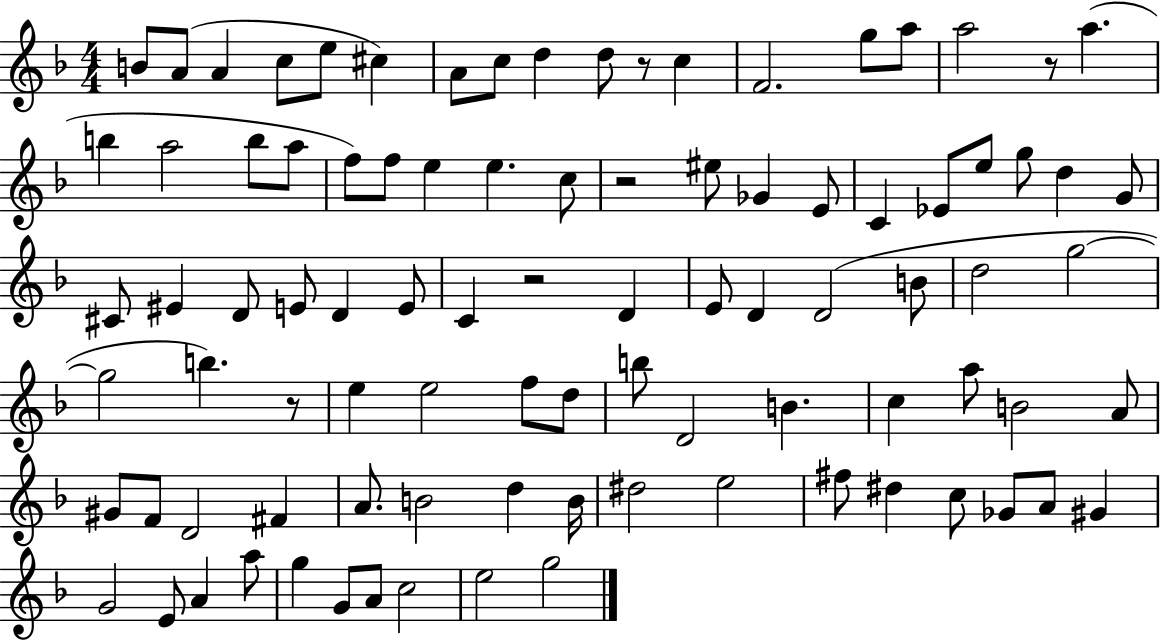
X:1
T:
M:4/4
L:1/8
K:F
=B (A A2 c e ^c2) | A c d2 d z c2 | F6 g a | a4 z (a3 |
=b2 a4 =b a | f) f e2 e3 c | z4 ^e _G2 =E | C2 _E =e g d2 G |
^C ^E2 D =E D2 =E | C2 z4 D2 | E D2 (D4 =B | d4 g4- |
g4 =b3) z | e2 e4 f d | =b D4 =B3 | c2 a =B4 A |
^G F D4 ^F2 | A3/2 =B4 d2 =B/2 | ^d4 e4 | ^f ^d2 c _G A ^G2 |
G4 E A2 a | g2 G A c4 | e4 g4 |]